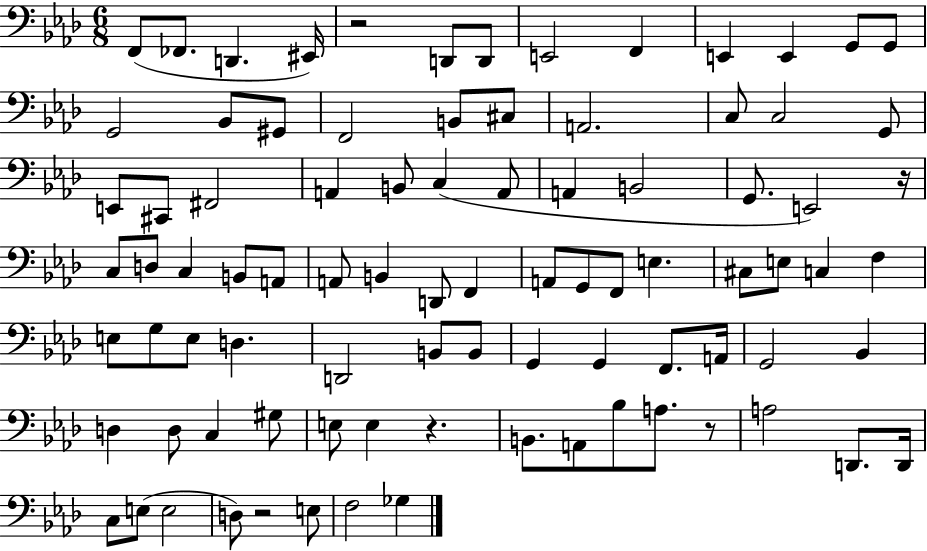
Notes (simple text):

F2/e Fb2/e. D2/q. E#2/s R/h D2/e D2/e E2/h F2/q E2/q E2/q G2/e G2/e G2/h Bb2/e G#2/e F2/h B2/e C#3/e A2/h. C3/e C3/h G2/e E2/e C#2/e F#2/h A2/q B2/e C3/q A2/e A2/q B2/h G2/e. E2/h R/s C3/e D3/e C3/q B2/e A2/e A2/e B2/q D2/e F2/q A2/e G2/e F2/e E3/q. C#3/e E3/e C3/q F3/q E3/e G3/e E3/e D3/q. D2/h B2/e B2/e G2/q G2/q F2/e. A2/s G2/h Bb2/q D3/q D3/e C3/q G#3/e E3/e E3/q R/q. B2/e. A2/e Bb3/e A3/e. R/e A3/h D2/e. D2/s C3/e E3/e E3/h D3/e R/h E3/e F3/h Gb3/q